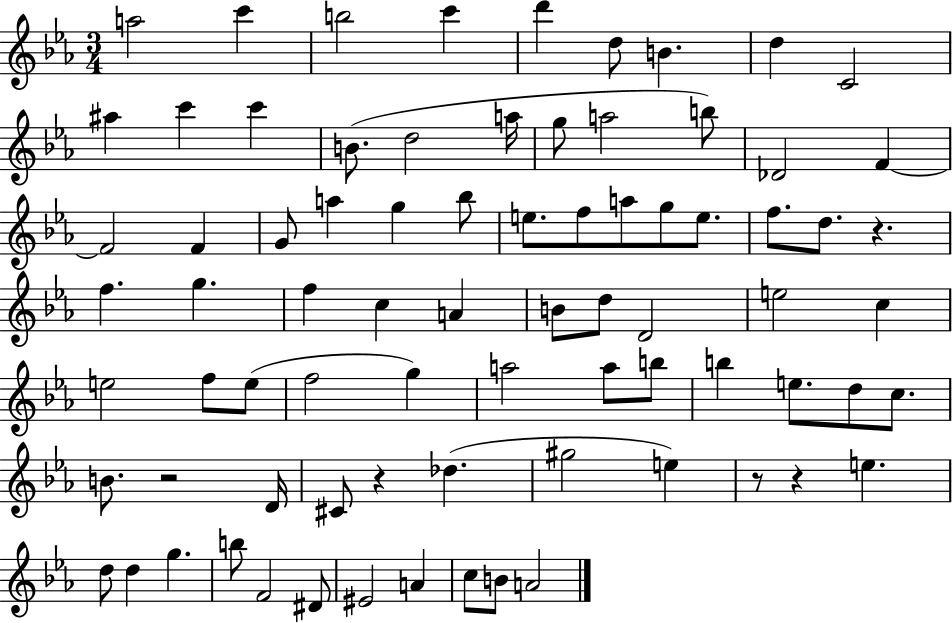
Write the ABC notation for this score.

X:1
T:
M:3/4
L:1/8
K:Eb
=a4 c'2 | =b4 c'2 | d'2 d =B3 | d2 C4 |
^a2 c'2 c'2 | (=B3/2 d4 =a/2 | g =a4 =b) | _D4 F2- |
F4 F2 | G =a2 g2 b | =e3/2 f =a g =e3/2 | f3/2 d3/2 z3 |
f3 g3 | f2 c2 =A2 | =B d D4 | =e4 c2 |
=e4 f (=e | f4 g2) | =a4 =a =b | =b2 =e3/2 d c3/2 |
=B3/2 z4 D/2 | ^C z2 (_d3 | ^g4 =e2) | z z2 =e3 |
d d2 g3 | =b F4 ^D | ^E4 =A2 | c =B =A4 |]